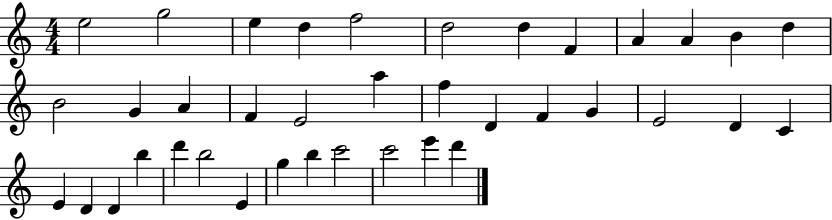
X:1
T:
M:4/4
L:1/8
K:C
e4 g4 | e2 d2 f4 | d4 d2 F2 | A2 A2 B2 d2 |
B4 G2 A2 | F2 E4 a2 | f2 D2 F2 G2 | E4 D2 C2 |
E2 D2 D2 b2 | d'2 b4 E2 | g2 b2 c'4 | c'4 e'2 d'2 |]